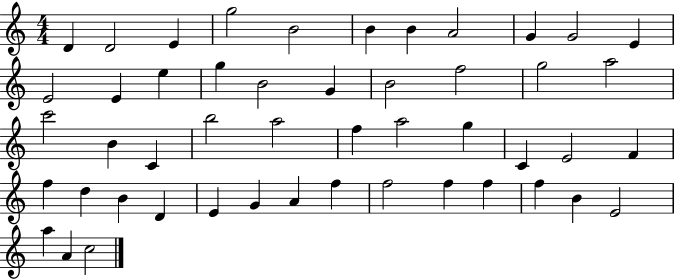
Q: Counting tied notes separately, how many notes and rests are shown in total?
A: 49